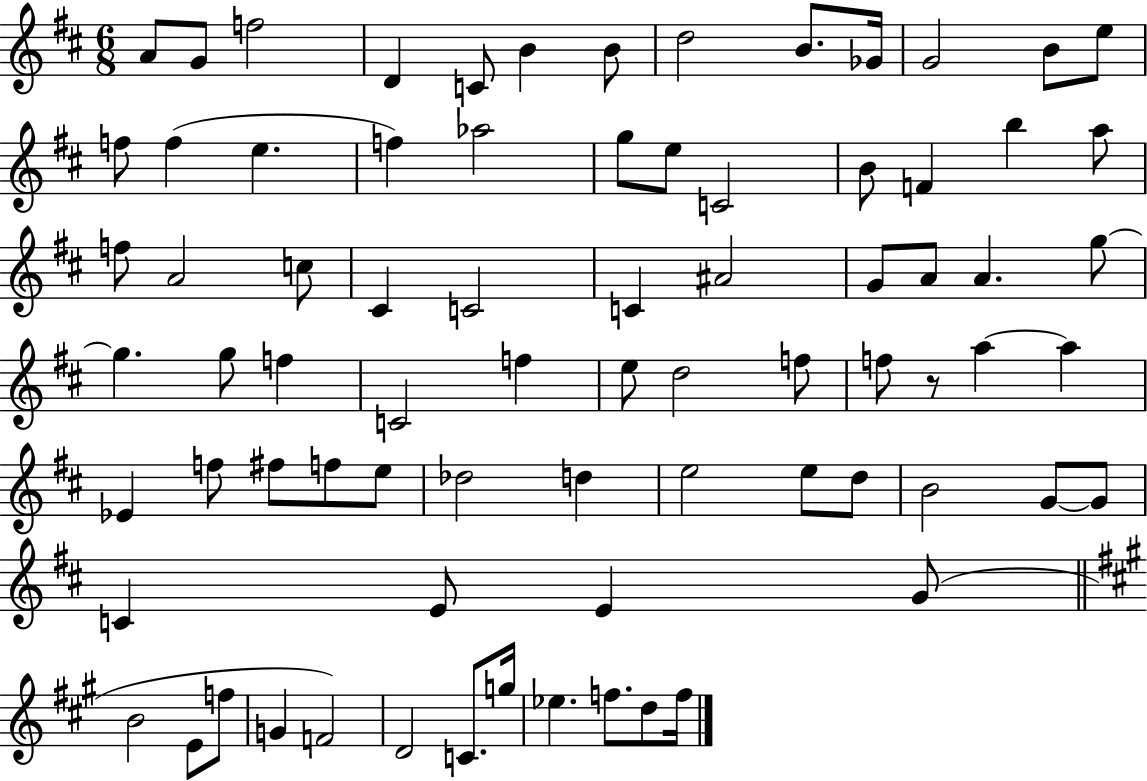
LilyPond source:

{
  \clef treble
  \numericTimeSignature
  \time 6/8
  \key d \major
  a'8 g'8 f''2 | d'4 c'8 b'4 b'8 | d''2 b'8. ges'16 | g'2 b'8 e''8 | \break f''8 f''4( e''4. | f''4) aes''2 | g''8 e''8 c'2 | b'8 f'4 b''4 a''8 | \break f''8 a'2 c''8 | cis'4 c'2 | c'4 ais'2 | g'8 a'8 a'4. g''8~ | \break g''4. g''8 f''4 | c'2 f''4 | e''8 d''2 f''8 | f''8 r8 a''4~ a''4 | \break ees'4 f''8 fis''8 f''8 e''8 | des''2 d''4 | e''2 e''8 d''8 | b'2 g'8~ g'8 | \break c'4 e'8 e'4 g'8( | \bar "||" \break \key a \major b'2 e'8 f''8 | g'4 f'2) | d'2 c'8. g''16 | ees''4. f''8. d''8 f''16 | \break \bar "|."
}